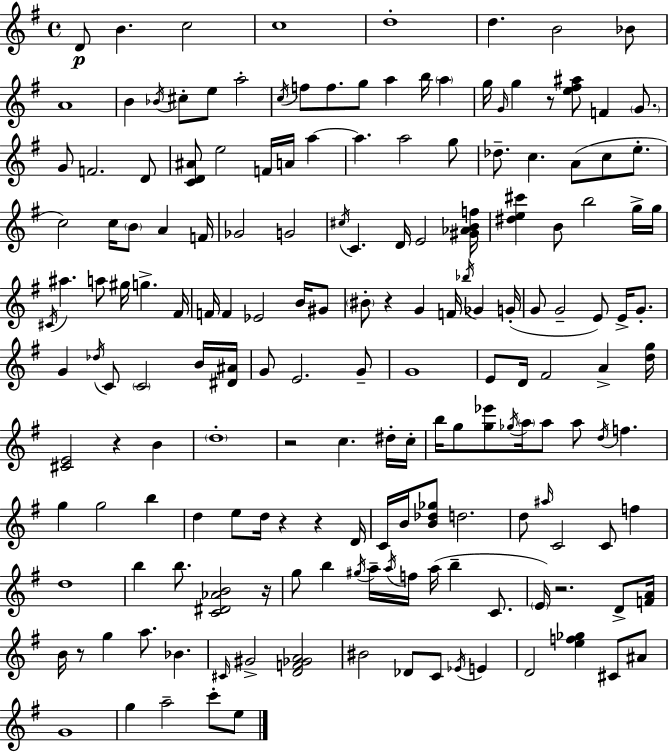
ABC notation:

X:1
T:
M:C
L:1/8
K:G
!p!D B3 c4 | c8 | .d8 | d3 B4 _B |
A8 | B2 {/_B/2} .^c e .a4 | {/c/2} =f =f3/2 g a2 b/2 a2 | g/2 {G/2} g2 z [ef^a] =F2 G3/2 |
G =F6 D | [CD^A] e4 =F/2 =A/2 =a2- | a3 a4 g | !tenuto!_d3/2 c3 (A c .e3/2 |
c4) c/2 B A2 =F/2 | _G4 =G4 | {/^c/2} =C3 D/2 E4 [^G_AB=f]/2 | [^de^c']2 B b4 !accent!g/2 g/2 |
{/^C/2} ^a3 =a ^g/2 !accent!=g3 F/2 | =F/2 =F2 _E4 B/2 ^G | .^B z2 G2 =F/2 {/_b/2} _G2 (.=G/2 | G !tenuto!G4 E) !accent!E/2 .G3/2 |
G2 {/_d/2} C C4 B/2 [^D^A]/2 | G E6 !tenuto!G | G8 | E D/2 F4 !accent!A2 [dg]/2 |
[^CE]4 z2 B2 | .d8 | z4 c3 .^d/2 .c/2 | b/2 g [g_e'] {/_g/2} a/2 a a {/d/2} =f3 |
g2 g4 b2 | d2 e d/2 z2 z2 D/2 | C/2 B/2 [B_d_g] =d6 | d {^a/2} C4 C =f2 |
d8 | b2 b3/2 [C^D_AB]4 z/2 | g b2 {/^g/2} !tenuto!a/2 {/a/2} =f/2 (a/2 !tenuto!b2 C3/2 | E/2) z6 !accent!D [=FA]/2 |
B/2 z g2 a3/2 _B3 | {^C/2} !accent!^G4 [D=F_GA]4 | ^B4 _D C {/_E/2} =E2 | D4 [e=f_g]2 ^C ^A |
G8 | g2 !tenuto!a4 .c' e |]